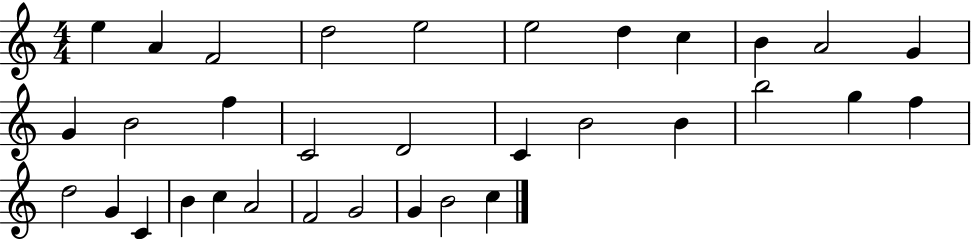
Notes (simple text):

E5/q A4/q F4/h D5/h E5/h E5/h D5/q C5/q B4/q A4/h G4/q G4/q B4/h F5/q C4/h D4/h C4/q B4/h B4/q B5/h G5/q F5/q D5/h G4/q C4/q B4/q C5/q A4/h F4/h G4/h G4/q B4/h C5/q